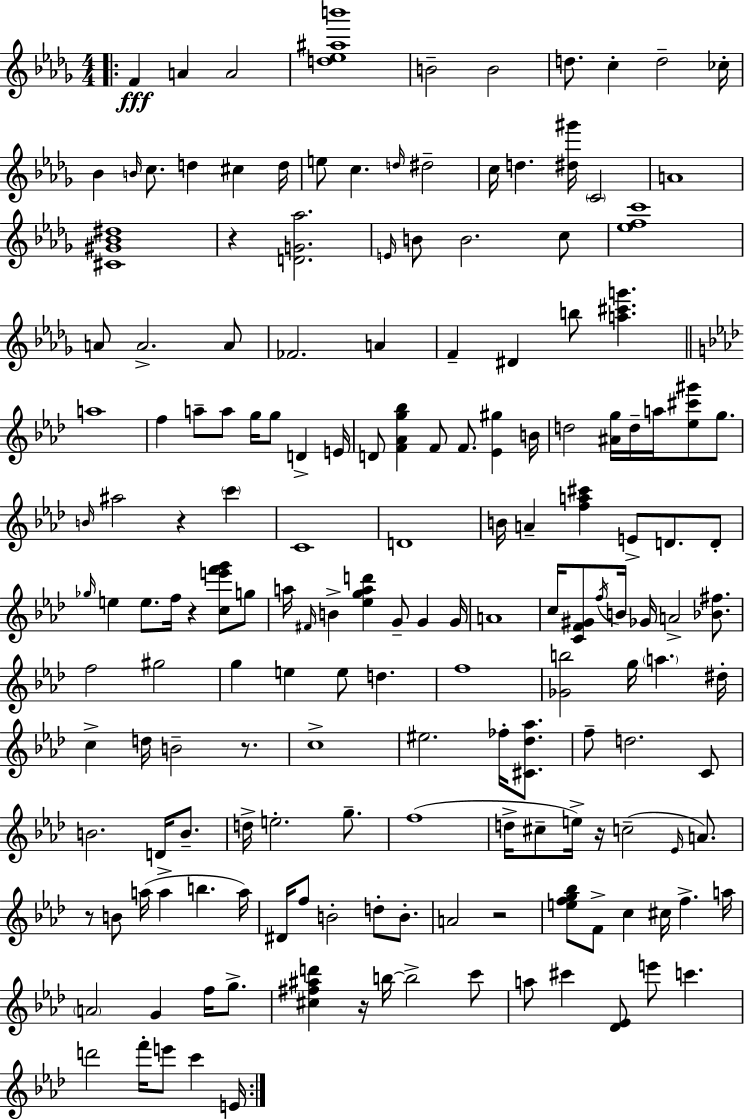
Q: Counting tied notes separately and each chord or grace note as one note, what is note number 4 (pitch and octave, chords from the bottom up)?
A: [D5,Eb5,A#5,B6]